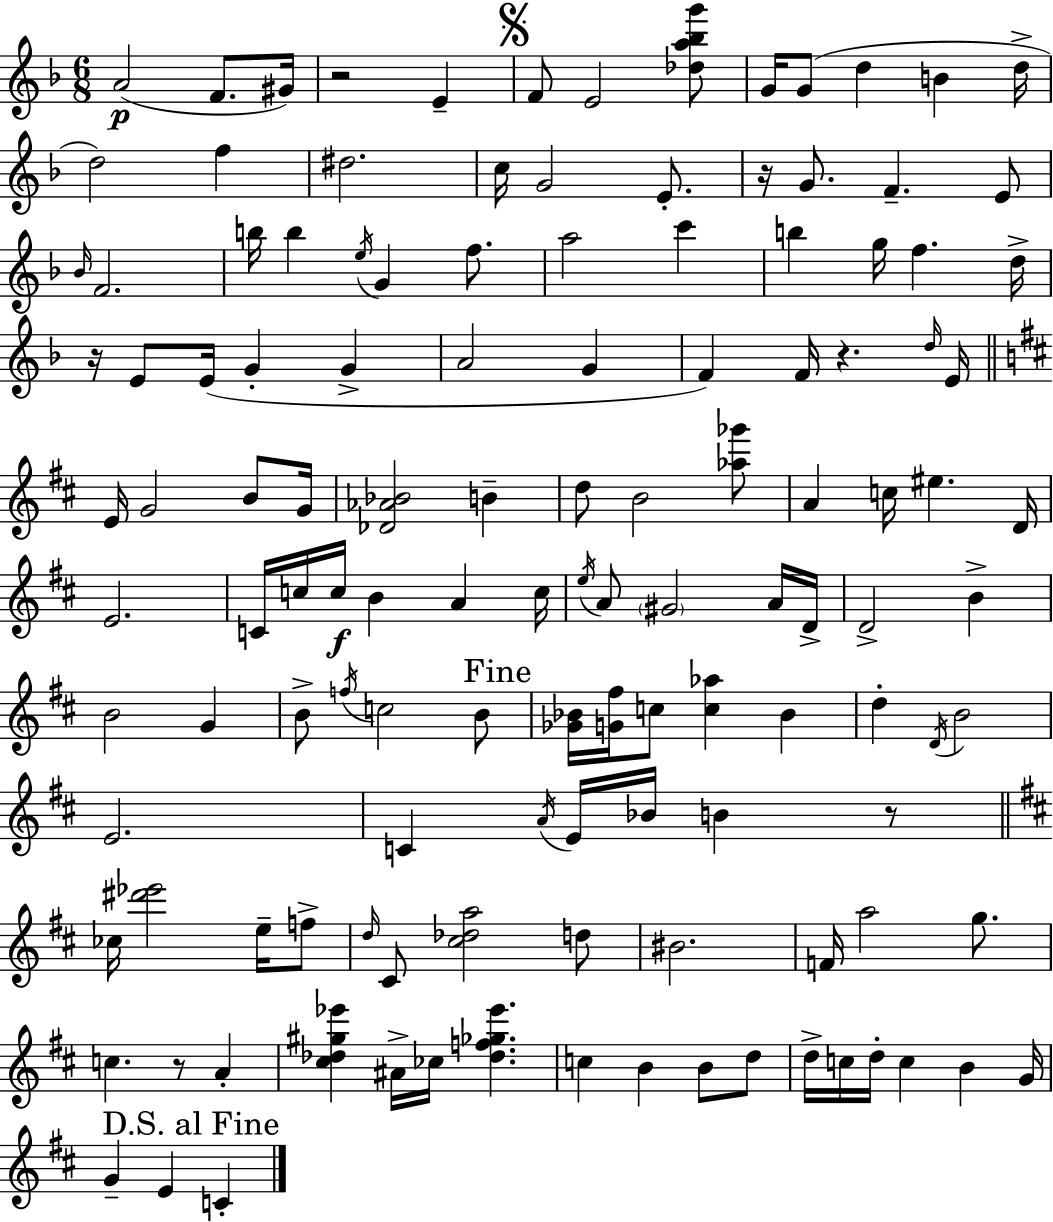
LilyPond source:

{
  \clef treble
  \numericTimeSignature
  \time 6/8
  \key f \major
  a'2(\p f'8. gis'16) | r2 e'4-- | \mark \markup { \musicglyph "scripts.segno" } f'8 e'2 <des'' a'' bes'' g'''>8 | g'16 g'8( d''4 b'4 d''16-> | \break d''2) f''4 | dis''2. | c''16 g'2 e'8.-. | r16 g'8. f'4.-- e'8 | \break \grace { bes'16 } f'2. | b''16 b''4 \acciaccatura { e''16 } g'4 f''8. | a''2 c'''4 | b''4 g''16 f''4. d''16-> | \break r16 e'8 e'16( g'4-. g'4-> | a'2 g'4 | f'4) f'16 r4. \grace { d''16 } e'16 | \bar "||" \break \key b \minor e'16 g'2 b'8 g'16 | <des' aes' bes'>2 b'4-- | d''8 b'2 <aes'' ges'''>8 | a'4 c''16 eis''4. d'16 | \break e'2. | c'16 c''16 c''16\f b'4 a'4 c''16 | \acciaccatura { e''16 } a'8 \parenthesize gis'2 a'16 d'16-> | d'2-> b'4-> | \break b'2 g'4 | b'8-> \acciaccatura { f''16 } c''2 b'8 | \once \override Score.RehearsalMark.break-visibility = #begin-of-line-invisible \once \override Score.RehearsalMark.self-alignment-X = #RIGHT \mark "Fine" <ges' bes'>16 <g' fis''>16 c''8 <c'' aes''>4 bes'4 | d''4-. \acciaccatura { d'16 } b'2 | \break e'2. | c'4 \acciaccatura { a'16 } e'16 bes'16 b'4 r8 | \bar "||" \break \key b \minor ces''16 <dis''' ees'''>2 e''16-- f''8-> | \grace { d''16 } cis'8 <cis'' des'' a''>2 d''8 | bis'2. | f'16 a''2 g''8. | \break c''4. r8 a'4-. | <cis'' des'' gis'' ees'''>4 ais'16-> ces''16 <des'' f'' ges'' ees'''>4. | c''4 b'4 b'8 d''8 | d''16-> c''16 d''16-. c''4 b'4 g'16 | \break g'4-- e'4 c'4-. | \once \override Score.RehearsalMark.break-visibility = #begin-of-line-invisible \once \override Score.RehearsalMark.self-alignment-X = #RIGHT \mark "D.S. al Fine" \bar "|."
}